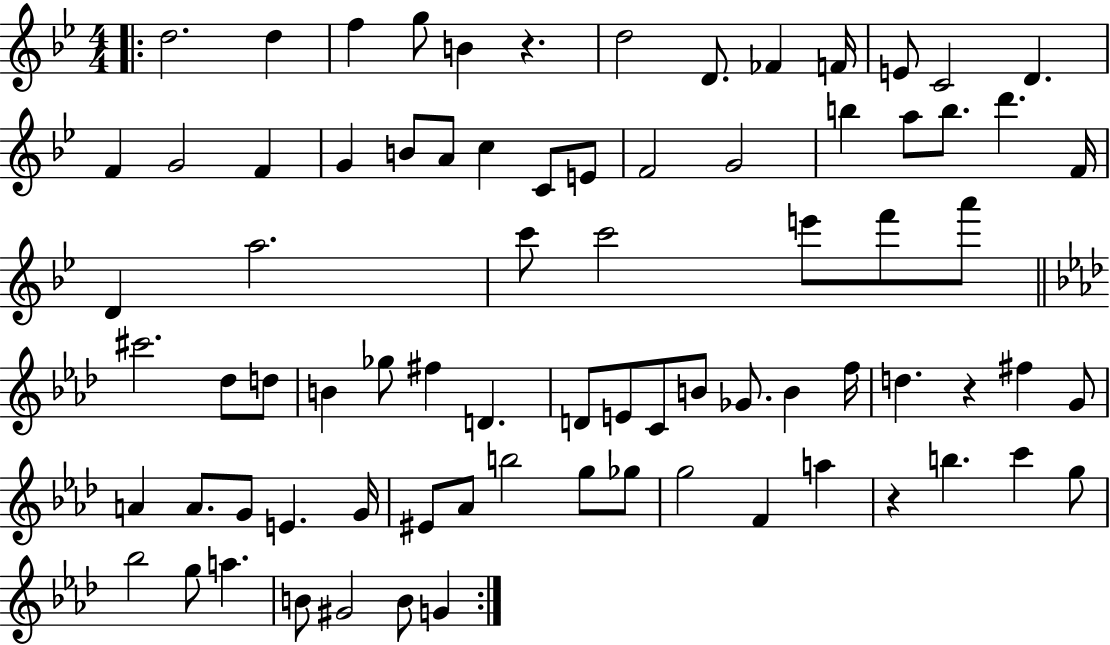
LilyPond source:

{
  \clef treble
  \numericTimeSignature
  \time 4/4
  \key bes \major
  \repeat volta 2 { \bar ".|:" d''2. d''4 | f''4 g''8 b'4 r4. | d''2 d'8. fes'4 f'16 | e'8 c'2 d'4. | \break f'4 g'2 f'4 | g'4 b'8 a'8 c''4 c'8 e'8 | f'2 g'2 | b''4 a''8 b''8. d'''4. f'16 | \break d'4 a''2. | c'''8 c'''2 e'''8 f'''8 a'''8 | \bar "||" \break \key aes \major cis'''2. des''8 d''8 | b'4 ges''8 fis''4 d'4. | d'8 e'8 c'8 b'8 ges'8. b'4 f''16 | d''4. r4 fis''4 g'8 | \break a'4 a'8. g'8 e'4. g'16 | eis'8 aes'8 b''2 g''8 ges''8 | g''2 f'4 a''4 | r4 b''4. c'''4 g''8 | \break bes''2 g''8 a''4. | b'8 gis'2 b'8 g'4 | }
}